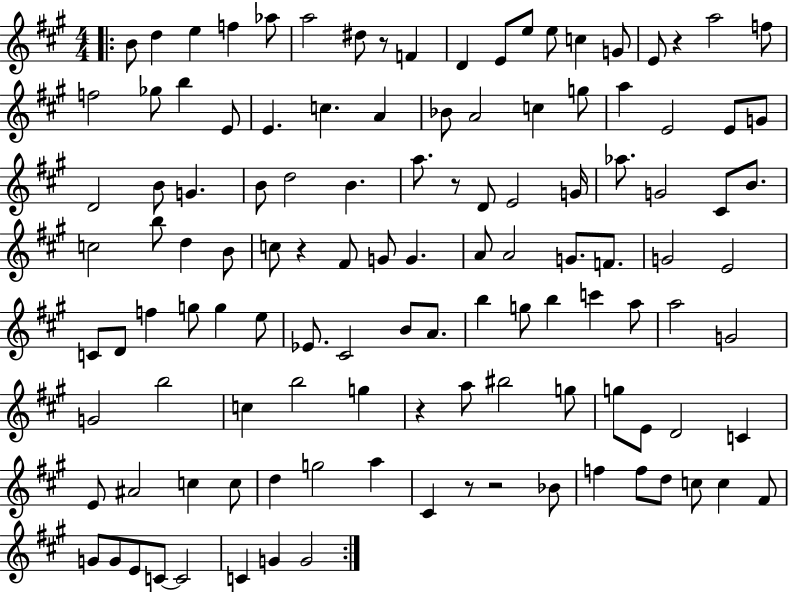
B4/e D5/q E5/q F5/q Ab5/e A5/h D#5/e R/e F4/q D4/q E4/e E5/e E5/e C5/q G4/e E4/e R/q A5/h F5/e F5/h Gb5/e B5/q E4/e E4/q. C5/q. A4/q Bb4/e A4/h C5/q G5/e A5/q E4/h E4/e G4/e D4/h B4/e G4/q. B4/e D5/h B4/q. A5/e. R/e D4/e E4/h G4/s Ab5/e. G4/h C#4/e B4/e. C5/h B5/e D5/q B4/e C5/e R/q F#4/e G4/e G4/q. A4/e A4/h G4/e. F4/e. G4/h E4/h C4/e D4/e F5/q G5/e G5/q E5/e Eb4/e. C#4/h B4/e A4/e. B5/q G5/e B5/q C6/q A5/e A5/h G4/h G4/h B5/h C5/q B5/h G5/q R/q A5/e B#5/h G5/e G5/e E4/e D4/h C4/q E4/e A#4/h C5/q C5/e D5/q G5/h A5/q C#4/q R/e R/h Bb4/e F5/q F5/e D5/e C5/e C5/q F#4/e G4/e G4/e E4/e C4/e C4/h C4/q G4/q G4/h